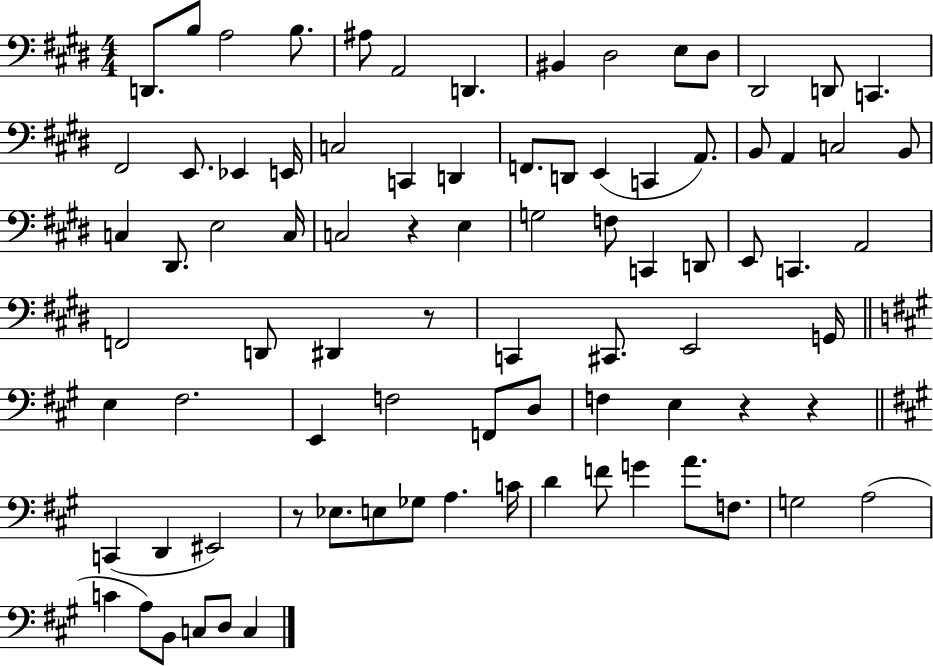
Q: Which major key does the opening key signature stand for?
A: E major